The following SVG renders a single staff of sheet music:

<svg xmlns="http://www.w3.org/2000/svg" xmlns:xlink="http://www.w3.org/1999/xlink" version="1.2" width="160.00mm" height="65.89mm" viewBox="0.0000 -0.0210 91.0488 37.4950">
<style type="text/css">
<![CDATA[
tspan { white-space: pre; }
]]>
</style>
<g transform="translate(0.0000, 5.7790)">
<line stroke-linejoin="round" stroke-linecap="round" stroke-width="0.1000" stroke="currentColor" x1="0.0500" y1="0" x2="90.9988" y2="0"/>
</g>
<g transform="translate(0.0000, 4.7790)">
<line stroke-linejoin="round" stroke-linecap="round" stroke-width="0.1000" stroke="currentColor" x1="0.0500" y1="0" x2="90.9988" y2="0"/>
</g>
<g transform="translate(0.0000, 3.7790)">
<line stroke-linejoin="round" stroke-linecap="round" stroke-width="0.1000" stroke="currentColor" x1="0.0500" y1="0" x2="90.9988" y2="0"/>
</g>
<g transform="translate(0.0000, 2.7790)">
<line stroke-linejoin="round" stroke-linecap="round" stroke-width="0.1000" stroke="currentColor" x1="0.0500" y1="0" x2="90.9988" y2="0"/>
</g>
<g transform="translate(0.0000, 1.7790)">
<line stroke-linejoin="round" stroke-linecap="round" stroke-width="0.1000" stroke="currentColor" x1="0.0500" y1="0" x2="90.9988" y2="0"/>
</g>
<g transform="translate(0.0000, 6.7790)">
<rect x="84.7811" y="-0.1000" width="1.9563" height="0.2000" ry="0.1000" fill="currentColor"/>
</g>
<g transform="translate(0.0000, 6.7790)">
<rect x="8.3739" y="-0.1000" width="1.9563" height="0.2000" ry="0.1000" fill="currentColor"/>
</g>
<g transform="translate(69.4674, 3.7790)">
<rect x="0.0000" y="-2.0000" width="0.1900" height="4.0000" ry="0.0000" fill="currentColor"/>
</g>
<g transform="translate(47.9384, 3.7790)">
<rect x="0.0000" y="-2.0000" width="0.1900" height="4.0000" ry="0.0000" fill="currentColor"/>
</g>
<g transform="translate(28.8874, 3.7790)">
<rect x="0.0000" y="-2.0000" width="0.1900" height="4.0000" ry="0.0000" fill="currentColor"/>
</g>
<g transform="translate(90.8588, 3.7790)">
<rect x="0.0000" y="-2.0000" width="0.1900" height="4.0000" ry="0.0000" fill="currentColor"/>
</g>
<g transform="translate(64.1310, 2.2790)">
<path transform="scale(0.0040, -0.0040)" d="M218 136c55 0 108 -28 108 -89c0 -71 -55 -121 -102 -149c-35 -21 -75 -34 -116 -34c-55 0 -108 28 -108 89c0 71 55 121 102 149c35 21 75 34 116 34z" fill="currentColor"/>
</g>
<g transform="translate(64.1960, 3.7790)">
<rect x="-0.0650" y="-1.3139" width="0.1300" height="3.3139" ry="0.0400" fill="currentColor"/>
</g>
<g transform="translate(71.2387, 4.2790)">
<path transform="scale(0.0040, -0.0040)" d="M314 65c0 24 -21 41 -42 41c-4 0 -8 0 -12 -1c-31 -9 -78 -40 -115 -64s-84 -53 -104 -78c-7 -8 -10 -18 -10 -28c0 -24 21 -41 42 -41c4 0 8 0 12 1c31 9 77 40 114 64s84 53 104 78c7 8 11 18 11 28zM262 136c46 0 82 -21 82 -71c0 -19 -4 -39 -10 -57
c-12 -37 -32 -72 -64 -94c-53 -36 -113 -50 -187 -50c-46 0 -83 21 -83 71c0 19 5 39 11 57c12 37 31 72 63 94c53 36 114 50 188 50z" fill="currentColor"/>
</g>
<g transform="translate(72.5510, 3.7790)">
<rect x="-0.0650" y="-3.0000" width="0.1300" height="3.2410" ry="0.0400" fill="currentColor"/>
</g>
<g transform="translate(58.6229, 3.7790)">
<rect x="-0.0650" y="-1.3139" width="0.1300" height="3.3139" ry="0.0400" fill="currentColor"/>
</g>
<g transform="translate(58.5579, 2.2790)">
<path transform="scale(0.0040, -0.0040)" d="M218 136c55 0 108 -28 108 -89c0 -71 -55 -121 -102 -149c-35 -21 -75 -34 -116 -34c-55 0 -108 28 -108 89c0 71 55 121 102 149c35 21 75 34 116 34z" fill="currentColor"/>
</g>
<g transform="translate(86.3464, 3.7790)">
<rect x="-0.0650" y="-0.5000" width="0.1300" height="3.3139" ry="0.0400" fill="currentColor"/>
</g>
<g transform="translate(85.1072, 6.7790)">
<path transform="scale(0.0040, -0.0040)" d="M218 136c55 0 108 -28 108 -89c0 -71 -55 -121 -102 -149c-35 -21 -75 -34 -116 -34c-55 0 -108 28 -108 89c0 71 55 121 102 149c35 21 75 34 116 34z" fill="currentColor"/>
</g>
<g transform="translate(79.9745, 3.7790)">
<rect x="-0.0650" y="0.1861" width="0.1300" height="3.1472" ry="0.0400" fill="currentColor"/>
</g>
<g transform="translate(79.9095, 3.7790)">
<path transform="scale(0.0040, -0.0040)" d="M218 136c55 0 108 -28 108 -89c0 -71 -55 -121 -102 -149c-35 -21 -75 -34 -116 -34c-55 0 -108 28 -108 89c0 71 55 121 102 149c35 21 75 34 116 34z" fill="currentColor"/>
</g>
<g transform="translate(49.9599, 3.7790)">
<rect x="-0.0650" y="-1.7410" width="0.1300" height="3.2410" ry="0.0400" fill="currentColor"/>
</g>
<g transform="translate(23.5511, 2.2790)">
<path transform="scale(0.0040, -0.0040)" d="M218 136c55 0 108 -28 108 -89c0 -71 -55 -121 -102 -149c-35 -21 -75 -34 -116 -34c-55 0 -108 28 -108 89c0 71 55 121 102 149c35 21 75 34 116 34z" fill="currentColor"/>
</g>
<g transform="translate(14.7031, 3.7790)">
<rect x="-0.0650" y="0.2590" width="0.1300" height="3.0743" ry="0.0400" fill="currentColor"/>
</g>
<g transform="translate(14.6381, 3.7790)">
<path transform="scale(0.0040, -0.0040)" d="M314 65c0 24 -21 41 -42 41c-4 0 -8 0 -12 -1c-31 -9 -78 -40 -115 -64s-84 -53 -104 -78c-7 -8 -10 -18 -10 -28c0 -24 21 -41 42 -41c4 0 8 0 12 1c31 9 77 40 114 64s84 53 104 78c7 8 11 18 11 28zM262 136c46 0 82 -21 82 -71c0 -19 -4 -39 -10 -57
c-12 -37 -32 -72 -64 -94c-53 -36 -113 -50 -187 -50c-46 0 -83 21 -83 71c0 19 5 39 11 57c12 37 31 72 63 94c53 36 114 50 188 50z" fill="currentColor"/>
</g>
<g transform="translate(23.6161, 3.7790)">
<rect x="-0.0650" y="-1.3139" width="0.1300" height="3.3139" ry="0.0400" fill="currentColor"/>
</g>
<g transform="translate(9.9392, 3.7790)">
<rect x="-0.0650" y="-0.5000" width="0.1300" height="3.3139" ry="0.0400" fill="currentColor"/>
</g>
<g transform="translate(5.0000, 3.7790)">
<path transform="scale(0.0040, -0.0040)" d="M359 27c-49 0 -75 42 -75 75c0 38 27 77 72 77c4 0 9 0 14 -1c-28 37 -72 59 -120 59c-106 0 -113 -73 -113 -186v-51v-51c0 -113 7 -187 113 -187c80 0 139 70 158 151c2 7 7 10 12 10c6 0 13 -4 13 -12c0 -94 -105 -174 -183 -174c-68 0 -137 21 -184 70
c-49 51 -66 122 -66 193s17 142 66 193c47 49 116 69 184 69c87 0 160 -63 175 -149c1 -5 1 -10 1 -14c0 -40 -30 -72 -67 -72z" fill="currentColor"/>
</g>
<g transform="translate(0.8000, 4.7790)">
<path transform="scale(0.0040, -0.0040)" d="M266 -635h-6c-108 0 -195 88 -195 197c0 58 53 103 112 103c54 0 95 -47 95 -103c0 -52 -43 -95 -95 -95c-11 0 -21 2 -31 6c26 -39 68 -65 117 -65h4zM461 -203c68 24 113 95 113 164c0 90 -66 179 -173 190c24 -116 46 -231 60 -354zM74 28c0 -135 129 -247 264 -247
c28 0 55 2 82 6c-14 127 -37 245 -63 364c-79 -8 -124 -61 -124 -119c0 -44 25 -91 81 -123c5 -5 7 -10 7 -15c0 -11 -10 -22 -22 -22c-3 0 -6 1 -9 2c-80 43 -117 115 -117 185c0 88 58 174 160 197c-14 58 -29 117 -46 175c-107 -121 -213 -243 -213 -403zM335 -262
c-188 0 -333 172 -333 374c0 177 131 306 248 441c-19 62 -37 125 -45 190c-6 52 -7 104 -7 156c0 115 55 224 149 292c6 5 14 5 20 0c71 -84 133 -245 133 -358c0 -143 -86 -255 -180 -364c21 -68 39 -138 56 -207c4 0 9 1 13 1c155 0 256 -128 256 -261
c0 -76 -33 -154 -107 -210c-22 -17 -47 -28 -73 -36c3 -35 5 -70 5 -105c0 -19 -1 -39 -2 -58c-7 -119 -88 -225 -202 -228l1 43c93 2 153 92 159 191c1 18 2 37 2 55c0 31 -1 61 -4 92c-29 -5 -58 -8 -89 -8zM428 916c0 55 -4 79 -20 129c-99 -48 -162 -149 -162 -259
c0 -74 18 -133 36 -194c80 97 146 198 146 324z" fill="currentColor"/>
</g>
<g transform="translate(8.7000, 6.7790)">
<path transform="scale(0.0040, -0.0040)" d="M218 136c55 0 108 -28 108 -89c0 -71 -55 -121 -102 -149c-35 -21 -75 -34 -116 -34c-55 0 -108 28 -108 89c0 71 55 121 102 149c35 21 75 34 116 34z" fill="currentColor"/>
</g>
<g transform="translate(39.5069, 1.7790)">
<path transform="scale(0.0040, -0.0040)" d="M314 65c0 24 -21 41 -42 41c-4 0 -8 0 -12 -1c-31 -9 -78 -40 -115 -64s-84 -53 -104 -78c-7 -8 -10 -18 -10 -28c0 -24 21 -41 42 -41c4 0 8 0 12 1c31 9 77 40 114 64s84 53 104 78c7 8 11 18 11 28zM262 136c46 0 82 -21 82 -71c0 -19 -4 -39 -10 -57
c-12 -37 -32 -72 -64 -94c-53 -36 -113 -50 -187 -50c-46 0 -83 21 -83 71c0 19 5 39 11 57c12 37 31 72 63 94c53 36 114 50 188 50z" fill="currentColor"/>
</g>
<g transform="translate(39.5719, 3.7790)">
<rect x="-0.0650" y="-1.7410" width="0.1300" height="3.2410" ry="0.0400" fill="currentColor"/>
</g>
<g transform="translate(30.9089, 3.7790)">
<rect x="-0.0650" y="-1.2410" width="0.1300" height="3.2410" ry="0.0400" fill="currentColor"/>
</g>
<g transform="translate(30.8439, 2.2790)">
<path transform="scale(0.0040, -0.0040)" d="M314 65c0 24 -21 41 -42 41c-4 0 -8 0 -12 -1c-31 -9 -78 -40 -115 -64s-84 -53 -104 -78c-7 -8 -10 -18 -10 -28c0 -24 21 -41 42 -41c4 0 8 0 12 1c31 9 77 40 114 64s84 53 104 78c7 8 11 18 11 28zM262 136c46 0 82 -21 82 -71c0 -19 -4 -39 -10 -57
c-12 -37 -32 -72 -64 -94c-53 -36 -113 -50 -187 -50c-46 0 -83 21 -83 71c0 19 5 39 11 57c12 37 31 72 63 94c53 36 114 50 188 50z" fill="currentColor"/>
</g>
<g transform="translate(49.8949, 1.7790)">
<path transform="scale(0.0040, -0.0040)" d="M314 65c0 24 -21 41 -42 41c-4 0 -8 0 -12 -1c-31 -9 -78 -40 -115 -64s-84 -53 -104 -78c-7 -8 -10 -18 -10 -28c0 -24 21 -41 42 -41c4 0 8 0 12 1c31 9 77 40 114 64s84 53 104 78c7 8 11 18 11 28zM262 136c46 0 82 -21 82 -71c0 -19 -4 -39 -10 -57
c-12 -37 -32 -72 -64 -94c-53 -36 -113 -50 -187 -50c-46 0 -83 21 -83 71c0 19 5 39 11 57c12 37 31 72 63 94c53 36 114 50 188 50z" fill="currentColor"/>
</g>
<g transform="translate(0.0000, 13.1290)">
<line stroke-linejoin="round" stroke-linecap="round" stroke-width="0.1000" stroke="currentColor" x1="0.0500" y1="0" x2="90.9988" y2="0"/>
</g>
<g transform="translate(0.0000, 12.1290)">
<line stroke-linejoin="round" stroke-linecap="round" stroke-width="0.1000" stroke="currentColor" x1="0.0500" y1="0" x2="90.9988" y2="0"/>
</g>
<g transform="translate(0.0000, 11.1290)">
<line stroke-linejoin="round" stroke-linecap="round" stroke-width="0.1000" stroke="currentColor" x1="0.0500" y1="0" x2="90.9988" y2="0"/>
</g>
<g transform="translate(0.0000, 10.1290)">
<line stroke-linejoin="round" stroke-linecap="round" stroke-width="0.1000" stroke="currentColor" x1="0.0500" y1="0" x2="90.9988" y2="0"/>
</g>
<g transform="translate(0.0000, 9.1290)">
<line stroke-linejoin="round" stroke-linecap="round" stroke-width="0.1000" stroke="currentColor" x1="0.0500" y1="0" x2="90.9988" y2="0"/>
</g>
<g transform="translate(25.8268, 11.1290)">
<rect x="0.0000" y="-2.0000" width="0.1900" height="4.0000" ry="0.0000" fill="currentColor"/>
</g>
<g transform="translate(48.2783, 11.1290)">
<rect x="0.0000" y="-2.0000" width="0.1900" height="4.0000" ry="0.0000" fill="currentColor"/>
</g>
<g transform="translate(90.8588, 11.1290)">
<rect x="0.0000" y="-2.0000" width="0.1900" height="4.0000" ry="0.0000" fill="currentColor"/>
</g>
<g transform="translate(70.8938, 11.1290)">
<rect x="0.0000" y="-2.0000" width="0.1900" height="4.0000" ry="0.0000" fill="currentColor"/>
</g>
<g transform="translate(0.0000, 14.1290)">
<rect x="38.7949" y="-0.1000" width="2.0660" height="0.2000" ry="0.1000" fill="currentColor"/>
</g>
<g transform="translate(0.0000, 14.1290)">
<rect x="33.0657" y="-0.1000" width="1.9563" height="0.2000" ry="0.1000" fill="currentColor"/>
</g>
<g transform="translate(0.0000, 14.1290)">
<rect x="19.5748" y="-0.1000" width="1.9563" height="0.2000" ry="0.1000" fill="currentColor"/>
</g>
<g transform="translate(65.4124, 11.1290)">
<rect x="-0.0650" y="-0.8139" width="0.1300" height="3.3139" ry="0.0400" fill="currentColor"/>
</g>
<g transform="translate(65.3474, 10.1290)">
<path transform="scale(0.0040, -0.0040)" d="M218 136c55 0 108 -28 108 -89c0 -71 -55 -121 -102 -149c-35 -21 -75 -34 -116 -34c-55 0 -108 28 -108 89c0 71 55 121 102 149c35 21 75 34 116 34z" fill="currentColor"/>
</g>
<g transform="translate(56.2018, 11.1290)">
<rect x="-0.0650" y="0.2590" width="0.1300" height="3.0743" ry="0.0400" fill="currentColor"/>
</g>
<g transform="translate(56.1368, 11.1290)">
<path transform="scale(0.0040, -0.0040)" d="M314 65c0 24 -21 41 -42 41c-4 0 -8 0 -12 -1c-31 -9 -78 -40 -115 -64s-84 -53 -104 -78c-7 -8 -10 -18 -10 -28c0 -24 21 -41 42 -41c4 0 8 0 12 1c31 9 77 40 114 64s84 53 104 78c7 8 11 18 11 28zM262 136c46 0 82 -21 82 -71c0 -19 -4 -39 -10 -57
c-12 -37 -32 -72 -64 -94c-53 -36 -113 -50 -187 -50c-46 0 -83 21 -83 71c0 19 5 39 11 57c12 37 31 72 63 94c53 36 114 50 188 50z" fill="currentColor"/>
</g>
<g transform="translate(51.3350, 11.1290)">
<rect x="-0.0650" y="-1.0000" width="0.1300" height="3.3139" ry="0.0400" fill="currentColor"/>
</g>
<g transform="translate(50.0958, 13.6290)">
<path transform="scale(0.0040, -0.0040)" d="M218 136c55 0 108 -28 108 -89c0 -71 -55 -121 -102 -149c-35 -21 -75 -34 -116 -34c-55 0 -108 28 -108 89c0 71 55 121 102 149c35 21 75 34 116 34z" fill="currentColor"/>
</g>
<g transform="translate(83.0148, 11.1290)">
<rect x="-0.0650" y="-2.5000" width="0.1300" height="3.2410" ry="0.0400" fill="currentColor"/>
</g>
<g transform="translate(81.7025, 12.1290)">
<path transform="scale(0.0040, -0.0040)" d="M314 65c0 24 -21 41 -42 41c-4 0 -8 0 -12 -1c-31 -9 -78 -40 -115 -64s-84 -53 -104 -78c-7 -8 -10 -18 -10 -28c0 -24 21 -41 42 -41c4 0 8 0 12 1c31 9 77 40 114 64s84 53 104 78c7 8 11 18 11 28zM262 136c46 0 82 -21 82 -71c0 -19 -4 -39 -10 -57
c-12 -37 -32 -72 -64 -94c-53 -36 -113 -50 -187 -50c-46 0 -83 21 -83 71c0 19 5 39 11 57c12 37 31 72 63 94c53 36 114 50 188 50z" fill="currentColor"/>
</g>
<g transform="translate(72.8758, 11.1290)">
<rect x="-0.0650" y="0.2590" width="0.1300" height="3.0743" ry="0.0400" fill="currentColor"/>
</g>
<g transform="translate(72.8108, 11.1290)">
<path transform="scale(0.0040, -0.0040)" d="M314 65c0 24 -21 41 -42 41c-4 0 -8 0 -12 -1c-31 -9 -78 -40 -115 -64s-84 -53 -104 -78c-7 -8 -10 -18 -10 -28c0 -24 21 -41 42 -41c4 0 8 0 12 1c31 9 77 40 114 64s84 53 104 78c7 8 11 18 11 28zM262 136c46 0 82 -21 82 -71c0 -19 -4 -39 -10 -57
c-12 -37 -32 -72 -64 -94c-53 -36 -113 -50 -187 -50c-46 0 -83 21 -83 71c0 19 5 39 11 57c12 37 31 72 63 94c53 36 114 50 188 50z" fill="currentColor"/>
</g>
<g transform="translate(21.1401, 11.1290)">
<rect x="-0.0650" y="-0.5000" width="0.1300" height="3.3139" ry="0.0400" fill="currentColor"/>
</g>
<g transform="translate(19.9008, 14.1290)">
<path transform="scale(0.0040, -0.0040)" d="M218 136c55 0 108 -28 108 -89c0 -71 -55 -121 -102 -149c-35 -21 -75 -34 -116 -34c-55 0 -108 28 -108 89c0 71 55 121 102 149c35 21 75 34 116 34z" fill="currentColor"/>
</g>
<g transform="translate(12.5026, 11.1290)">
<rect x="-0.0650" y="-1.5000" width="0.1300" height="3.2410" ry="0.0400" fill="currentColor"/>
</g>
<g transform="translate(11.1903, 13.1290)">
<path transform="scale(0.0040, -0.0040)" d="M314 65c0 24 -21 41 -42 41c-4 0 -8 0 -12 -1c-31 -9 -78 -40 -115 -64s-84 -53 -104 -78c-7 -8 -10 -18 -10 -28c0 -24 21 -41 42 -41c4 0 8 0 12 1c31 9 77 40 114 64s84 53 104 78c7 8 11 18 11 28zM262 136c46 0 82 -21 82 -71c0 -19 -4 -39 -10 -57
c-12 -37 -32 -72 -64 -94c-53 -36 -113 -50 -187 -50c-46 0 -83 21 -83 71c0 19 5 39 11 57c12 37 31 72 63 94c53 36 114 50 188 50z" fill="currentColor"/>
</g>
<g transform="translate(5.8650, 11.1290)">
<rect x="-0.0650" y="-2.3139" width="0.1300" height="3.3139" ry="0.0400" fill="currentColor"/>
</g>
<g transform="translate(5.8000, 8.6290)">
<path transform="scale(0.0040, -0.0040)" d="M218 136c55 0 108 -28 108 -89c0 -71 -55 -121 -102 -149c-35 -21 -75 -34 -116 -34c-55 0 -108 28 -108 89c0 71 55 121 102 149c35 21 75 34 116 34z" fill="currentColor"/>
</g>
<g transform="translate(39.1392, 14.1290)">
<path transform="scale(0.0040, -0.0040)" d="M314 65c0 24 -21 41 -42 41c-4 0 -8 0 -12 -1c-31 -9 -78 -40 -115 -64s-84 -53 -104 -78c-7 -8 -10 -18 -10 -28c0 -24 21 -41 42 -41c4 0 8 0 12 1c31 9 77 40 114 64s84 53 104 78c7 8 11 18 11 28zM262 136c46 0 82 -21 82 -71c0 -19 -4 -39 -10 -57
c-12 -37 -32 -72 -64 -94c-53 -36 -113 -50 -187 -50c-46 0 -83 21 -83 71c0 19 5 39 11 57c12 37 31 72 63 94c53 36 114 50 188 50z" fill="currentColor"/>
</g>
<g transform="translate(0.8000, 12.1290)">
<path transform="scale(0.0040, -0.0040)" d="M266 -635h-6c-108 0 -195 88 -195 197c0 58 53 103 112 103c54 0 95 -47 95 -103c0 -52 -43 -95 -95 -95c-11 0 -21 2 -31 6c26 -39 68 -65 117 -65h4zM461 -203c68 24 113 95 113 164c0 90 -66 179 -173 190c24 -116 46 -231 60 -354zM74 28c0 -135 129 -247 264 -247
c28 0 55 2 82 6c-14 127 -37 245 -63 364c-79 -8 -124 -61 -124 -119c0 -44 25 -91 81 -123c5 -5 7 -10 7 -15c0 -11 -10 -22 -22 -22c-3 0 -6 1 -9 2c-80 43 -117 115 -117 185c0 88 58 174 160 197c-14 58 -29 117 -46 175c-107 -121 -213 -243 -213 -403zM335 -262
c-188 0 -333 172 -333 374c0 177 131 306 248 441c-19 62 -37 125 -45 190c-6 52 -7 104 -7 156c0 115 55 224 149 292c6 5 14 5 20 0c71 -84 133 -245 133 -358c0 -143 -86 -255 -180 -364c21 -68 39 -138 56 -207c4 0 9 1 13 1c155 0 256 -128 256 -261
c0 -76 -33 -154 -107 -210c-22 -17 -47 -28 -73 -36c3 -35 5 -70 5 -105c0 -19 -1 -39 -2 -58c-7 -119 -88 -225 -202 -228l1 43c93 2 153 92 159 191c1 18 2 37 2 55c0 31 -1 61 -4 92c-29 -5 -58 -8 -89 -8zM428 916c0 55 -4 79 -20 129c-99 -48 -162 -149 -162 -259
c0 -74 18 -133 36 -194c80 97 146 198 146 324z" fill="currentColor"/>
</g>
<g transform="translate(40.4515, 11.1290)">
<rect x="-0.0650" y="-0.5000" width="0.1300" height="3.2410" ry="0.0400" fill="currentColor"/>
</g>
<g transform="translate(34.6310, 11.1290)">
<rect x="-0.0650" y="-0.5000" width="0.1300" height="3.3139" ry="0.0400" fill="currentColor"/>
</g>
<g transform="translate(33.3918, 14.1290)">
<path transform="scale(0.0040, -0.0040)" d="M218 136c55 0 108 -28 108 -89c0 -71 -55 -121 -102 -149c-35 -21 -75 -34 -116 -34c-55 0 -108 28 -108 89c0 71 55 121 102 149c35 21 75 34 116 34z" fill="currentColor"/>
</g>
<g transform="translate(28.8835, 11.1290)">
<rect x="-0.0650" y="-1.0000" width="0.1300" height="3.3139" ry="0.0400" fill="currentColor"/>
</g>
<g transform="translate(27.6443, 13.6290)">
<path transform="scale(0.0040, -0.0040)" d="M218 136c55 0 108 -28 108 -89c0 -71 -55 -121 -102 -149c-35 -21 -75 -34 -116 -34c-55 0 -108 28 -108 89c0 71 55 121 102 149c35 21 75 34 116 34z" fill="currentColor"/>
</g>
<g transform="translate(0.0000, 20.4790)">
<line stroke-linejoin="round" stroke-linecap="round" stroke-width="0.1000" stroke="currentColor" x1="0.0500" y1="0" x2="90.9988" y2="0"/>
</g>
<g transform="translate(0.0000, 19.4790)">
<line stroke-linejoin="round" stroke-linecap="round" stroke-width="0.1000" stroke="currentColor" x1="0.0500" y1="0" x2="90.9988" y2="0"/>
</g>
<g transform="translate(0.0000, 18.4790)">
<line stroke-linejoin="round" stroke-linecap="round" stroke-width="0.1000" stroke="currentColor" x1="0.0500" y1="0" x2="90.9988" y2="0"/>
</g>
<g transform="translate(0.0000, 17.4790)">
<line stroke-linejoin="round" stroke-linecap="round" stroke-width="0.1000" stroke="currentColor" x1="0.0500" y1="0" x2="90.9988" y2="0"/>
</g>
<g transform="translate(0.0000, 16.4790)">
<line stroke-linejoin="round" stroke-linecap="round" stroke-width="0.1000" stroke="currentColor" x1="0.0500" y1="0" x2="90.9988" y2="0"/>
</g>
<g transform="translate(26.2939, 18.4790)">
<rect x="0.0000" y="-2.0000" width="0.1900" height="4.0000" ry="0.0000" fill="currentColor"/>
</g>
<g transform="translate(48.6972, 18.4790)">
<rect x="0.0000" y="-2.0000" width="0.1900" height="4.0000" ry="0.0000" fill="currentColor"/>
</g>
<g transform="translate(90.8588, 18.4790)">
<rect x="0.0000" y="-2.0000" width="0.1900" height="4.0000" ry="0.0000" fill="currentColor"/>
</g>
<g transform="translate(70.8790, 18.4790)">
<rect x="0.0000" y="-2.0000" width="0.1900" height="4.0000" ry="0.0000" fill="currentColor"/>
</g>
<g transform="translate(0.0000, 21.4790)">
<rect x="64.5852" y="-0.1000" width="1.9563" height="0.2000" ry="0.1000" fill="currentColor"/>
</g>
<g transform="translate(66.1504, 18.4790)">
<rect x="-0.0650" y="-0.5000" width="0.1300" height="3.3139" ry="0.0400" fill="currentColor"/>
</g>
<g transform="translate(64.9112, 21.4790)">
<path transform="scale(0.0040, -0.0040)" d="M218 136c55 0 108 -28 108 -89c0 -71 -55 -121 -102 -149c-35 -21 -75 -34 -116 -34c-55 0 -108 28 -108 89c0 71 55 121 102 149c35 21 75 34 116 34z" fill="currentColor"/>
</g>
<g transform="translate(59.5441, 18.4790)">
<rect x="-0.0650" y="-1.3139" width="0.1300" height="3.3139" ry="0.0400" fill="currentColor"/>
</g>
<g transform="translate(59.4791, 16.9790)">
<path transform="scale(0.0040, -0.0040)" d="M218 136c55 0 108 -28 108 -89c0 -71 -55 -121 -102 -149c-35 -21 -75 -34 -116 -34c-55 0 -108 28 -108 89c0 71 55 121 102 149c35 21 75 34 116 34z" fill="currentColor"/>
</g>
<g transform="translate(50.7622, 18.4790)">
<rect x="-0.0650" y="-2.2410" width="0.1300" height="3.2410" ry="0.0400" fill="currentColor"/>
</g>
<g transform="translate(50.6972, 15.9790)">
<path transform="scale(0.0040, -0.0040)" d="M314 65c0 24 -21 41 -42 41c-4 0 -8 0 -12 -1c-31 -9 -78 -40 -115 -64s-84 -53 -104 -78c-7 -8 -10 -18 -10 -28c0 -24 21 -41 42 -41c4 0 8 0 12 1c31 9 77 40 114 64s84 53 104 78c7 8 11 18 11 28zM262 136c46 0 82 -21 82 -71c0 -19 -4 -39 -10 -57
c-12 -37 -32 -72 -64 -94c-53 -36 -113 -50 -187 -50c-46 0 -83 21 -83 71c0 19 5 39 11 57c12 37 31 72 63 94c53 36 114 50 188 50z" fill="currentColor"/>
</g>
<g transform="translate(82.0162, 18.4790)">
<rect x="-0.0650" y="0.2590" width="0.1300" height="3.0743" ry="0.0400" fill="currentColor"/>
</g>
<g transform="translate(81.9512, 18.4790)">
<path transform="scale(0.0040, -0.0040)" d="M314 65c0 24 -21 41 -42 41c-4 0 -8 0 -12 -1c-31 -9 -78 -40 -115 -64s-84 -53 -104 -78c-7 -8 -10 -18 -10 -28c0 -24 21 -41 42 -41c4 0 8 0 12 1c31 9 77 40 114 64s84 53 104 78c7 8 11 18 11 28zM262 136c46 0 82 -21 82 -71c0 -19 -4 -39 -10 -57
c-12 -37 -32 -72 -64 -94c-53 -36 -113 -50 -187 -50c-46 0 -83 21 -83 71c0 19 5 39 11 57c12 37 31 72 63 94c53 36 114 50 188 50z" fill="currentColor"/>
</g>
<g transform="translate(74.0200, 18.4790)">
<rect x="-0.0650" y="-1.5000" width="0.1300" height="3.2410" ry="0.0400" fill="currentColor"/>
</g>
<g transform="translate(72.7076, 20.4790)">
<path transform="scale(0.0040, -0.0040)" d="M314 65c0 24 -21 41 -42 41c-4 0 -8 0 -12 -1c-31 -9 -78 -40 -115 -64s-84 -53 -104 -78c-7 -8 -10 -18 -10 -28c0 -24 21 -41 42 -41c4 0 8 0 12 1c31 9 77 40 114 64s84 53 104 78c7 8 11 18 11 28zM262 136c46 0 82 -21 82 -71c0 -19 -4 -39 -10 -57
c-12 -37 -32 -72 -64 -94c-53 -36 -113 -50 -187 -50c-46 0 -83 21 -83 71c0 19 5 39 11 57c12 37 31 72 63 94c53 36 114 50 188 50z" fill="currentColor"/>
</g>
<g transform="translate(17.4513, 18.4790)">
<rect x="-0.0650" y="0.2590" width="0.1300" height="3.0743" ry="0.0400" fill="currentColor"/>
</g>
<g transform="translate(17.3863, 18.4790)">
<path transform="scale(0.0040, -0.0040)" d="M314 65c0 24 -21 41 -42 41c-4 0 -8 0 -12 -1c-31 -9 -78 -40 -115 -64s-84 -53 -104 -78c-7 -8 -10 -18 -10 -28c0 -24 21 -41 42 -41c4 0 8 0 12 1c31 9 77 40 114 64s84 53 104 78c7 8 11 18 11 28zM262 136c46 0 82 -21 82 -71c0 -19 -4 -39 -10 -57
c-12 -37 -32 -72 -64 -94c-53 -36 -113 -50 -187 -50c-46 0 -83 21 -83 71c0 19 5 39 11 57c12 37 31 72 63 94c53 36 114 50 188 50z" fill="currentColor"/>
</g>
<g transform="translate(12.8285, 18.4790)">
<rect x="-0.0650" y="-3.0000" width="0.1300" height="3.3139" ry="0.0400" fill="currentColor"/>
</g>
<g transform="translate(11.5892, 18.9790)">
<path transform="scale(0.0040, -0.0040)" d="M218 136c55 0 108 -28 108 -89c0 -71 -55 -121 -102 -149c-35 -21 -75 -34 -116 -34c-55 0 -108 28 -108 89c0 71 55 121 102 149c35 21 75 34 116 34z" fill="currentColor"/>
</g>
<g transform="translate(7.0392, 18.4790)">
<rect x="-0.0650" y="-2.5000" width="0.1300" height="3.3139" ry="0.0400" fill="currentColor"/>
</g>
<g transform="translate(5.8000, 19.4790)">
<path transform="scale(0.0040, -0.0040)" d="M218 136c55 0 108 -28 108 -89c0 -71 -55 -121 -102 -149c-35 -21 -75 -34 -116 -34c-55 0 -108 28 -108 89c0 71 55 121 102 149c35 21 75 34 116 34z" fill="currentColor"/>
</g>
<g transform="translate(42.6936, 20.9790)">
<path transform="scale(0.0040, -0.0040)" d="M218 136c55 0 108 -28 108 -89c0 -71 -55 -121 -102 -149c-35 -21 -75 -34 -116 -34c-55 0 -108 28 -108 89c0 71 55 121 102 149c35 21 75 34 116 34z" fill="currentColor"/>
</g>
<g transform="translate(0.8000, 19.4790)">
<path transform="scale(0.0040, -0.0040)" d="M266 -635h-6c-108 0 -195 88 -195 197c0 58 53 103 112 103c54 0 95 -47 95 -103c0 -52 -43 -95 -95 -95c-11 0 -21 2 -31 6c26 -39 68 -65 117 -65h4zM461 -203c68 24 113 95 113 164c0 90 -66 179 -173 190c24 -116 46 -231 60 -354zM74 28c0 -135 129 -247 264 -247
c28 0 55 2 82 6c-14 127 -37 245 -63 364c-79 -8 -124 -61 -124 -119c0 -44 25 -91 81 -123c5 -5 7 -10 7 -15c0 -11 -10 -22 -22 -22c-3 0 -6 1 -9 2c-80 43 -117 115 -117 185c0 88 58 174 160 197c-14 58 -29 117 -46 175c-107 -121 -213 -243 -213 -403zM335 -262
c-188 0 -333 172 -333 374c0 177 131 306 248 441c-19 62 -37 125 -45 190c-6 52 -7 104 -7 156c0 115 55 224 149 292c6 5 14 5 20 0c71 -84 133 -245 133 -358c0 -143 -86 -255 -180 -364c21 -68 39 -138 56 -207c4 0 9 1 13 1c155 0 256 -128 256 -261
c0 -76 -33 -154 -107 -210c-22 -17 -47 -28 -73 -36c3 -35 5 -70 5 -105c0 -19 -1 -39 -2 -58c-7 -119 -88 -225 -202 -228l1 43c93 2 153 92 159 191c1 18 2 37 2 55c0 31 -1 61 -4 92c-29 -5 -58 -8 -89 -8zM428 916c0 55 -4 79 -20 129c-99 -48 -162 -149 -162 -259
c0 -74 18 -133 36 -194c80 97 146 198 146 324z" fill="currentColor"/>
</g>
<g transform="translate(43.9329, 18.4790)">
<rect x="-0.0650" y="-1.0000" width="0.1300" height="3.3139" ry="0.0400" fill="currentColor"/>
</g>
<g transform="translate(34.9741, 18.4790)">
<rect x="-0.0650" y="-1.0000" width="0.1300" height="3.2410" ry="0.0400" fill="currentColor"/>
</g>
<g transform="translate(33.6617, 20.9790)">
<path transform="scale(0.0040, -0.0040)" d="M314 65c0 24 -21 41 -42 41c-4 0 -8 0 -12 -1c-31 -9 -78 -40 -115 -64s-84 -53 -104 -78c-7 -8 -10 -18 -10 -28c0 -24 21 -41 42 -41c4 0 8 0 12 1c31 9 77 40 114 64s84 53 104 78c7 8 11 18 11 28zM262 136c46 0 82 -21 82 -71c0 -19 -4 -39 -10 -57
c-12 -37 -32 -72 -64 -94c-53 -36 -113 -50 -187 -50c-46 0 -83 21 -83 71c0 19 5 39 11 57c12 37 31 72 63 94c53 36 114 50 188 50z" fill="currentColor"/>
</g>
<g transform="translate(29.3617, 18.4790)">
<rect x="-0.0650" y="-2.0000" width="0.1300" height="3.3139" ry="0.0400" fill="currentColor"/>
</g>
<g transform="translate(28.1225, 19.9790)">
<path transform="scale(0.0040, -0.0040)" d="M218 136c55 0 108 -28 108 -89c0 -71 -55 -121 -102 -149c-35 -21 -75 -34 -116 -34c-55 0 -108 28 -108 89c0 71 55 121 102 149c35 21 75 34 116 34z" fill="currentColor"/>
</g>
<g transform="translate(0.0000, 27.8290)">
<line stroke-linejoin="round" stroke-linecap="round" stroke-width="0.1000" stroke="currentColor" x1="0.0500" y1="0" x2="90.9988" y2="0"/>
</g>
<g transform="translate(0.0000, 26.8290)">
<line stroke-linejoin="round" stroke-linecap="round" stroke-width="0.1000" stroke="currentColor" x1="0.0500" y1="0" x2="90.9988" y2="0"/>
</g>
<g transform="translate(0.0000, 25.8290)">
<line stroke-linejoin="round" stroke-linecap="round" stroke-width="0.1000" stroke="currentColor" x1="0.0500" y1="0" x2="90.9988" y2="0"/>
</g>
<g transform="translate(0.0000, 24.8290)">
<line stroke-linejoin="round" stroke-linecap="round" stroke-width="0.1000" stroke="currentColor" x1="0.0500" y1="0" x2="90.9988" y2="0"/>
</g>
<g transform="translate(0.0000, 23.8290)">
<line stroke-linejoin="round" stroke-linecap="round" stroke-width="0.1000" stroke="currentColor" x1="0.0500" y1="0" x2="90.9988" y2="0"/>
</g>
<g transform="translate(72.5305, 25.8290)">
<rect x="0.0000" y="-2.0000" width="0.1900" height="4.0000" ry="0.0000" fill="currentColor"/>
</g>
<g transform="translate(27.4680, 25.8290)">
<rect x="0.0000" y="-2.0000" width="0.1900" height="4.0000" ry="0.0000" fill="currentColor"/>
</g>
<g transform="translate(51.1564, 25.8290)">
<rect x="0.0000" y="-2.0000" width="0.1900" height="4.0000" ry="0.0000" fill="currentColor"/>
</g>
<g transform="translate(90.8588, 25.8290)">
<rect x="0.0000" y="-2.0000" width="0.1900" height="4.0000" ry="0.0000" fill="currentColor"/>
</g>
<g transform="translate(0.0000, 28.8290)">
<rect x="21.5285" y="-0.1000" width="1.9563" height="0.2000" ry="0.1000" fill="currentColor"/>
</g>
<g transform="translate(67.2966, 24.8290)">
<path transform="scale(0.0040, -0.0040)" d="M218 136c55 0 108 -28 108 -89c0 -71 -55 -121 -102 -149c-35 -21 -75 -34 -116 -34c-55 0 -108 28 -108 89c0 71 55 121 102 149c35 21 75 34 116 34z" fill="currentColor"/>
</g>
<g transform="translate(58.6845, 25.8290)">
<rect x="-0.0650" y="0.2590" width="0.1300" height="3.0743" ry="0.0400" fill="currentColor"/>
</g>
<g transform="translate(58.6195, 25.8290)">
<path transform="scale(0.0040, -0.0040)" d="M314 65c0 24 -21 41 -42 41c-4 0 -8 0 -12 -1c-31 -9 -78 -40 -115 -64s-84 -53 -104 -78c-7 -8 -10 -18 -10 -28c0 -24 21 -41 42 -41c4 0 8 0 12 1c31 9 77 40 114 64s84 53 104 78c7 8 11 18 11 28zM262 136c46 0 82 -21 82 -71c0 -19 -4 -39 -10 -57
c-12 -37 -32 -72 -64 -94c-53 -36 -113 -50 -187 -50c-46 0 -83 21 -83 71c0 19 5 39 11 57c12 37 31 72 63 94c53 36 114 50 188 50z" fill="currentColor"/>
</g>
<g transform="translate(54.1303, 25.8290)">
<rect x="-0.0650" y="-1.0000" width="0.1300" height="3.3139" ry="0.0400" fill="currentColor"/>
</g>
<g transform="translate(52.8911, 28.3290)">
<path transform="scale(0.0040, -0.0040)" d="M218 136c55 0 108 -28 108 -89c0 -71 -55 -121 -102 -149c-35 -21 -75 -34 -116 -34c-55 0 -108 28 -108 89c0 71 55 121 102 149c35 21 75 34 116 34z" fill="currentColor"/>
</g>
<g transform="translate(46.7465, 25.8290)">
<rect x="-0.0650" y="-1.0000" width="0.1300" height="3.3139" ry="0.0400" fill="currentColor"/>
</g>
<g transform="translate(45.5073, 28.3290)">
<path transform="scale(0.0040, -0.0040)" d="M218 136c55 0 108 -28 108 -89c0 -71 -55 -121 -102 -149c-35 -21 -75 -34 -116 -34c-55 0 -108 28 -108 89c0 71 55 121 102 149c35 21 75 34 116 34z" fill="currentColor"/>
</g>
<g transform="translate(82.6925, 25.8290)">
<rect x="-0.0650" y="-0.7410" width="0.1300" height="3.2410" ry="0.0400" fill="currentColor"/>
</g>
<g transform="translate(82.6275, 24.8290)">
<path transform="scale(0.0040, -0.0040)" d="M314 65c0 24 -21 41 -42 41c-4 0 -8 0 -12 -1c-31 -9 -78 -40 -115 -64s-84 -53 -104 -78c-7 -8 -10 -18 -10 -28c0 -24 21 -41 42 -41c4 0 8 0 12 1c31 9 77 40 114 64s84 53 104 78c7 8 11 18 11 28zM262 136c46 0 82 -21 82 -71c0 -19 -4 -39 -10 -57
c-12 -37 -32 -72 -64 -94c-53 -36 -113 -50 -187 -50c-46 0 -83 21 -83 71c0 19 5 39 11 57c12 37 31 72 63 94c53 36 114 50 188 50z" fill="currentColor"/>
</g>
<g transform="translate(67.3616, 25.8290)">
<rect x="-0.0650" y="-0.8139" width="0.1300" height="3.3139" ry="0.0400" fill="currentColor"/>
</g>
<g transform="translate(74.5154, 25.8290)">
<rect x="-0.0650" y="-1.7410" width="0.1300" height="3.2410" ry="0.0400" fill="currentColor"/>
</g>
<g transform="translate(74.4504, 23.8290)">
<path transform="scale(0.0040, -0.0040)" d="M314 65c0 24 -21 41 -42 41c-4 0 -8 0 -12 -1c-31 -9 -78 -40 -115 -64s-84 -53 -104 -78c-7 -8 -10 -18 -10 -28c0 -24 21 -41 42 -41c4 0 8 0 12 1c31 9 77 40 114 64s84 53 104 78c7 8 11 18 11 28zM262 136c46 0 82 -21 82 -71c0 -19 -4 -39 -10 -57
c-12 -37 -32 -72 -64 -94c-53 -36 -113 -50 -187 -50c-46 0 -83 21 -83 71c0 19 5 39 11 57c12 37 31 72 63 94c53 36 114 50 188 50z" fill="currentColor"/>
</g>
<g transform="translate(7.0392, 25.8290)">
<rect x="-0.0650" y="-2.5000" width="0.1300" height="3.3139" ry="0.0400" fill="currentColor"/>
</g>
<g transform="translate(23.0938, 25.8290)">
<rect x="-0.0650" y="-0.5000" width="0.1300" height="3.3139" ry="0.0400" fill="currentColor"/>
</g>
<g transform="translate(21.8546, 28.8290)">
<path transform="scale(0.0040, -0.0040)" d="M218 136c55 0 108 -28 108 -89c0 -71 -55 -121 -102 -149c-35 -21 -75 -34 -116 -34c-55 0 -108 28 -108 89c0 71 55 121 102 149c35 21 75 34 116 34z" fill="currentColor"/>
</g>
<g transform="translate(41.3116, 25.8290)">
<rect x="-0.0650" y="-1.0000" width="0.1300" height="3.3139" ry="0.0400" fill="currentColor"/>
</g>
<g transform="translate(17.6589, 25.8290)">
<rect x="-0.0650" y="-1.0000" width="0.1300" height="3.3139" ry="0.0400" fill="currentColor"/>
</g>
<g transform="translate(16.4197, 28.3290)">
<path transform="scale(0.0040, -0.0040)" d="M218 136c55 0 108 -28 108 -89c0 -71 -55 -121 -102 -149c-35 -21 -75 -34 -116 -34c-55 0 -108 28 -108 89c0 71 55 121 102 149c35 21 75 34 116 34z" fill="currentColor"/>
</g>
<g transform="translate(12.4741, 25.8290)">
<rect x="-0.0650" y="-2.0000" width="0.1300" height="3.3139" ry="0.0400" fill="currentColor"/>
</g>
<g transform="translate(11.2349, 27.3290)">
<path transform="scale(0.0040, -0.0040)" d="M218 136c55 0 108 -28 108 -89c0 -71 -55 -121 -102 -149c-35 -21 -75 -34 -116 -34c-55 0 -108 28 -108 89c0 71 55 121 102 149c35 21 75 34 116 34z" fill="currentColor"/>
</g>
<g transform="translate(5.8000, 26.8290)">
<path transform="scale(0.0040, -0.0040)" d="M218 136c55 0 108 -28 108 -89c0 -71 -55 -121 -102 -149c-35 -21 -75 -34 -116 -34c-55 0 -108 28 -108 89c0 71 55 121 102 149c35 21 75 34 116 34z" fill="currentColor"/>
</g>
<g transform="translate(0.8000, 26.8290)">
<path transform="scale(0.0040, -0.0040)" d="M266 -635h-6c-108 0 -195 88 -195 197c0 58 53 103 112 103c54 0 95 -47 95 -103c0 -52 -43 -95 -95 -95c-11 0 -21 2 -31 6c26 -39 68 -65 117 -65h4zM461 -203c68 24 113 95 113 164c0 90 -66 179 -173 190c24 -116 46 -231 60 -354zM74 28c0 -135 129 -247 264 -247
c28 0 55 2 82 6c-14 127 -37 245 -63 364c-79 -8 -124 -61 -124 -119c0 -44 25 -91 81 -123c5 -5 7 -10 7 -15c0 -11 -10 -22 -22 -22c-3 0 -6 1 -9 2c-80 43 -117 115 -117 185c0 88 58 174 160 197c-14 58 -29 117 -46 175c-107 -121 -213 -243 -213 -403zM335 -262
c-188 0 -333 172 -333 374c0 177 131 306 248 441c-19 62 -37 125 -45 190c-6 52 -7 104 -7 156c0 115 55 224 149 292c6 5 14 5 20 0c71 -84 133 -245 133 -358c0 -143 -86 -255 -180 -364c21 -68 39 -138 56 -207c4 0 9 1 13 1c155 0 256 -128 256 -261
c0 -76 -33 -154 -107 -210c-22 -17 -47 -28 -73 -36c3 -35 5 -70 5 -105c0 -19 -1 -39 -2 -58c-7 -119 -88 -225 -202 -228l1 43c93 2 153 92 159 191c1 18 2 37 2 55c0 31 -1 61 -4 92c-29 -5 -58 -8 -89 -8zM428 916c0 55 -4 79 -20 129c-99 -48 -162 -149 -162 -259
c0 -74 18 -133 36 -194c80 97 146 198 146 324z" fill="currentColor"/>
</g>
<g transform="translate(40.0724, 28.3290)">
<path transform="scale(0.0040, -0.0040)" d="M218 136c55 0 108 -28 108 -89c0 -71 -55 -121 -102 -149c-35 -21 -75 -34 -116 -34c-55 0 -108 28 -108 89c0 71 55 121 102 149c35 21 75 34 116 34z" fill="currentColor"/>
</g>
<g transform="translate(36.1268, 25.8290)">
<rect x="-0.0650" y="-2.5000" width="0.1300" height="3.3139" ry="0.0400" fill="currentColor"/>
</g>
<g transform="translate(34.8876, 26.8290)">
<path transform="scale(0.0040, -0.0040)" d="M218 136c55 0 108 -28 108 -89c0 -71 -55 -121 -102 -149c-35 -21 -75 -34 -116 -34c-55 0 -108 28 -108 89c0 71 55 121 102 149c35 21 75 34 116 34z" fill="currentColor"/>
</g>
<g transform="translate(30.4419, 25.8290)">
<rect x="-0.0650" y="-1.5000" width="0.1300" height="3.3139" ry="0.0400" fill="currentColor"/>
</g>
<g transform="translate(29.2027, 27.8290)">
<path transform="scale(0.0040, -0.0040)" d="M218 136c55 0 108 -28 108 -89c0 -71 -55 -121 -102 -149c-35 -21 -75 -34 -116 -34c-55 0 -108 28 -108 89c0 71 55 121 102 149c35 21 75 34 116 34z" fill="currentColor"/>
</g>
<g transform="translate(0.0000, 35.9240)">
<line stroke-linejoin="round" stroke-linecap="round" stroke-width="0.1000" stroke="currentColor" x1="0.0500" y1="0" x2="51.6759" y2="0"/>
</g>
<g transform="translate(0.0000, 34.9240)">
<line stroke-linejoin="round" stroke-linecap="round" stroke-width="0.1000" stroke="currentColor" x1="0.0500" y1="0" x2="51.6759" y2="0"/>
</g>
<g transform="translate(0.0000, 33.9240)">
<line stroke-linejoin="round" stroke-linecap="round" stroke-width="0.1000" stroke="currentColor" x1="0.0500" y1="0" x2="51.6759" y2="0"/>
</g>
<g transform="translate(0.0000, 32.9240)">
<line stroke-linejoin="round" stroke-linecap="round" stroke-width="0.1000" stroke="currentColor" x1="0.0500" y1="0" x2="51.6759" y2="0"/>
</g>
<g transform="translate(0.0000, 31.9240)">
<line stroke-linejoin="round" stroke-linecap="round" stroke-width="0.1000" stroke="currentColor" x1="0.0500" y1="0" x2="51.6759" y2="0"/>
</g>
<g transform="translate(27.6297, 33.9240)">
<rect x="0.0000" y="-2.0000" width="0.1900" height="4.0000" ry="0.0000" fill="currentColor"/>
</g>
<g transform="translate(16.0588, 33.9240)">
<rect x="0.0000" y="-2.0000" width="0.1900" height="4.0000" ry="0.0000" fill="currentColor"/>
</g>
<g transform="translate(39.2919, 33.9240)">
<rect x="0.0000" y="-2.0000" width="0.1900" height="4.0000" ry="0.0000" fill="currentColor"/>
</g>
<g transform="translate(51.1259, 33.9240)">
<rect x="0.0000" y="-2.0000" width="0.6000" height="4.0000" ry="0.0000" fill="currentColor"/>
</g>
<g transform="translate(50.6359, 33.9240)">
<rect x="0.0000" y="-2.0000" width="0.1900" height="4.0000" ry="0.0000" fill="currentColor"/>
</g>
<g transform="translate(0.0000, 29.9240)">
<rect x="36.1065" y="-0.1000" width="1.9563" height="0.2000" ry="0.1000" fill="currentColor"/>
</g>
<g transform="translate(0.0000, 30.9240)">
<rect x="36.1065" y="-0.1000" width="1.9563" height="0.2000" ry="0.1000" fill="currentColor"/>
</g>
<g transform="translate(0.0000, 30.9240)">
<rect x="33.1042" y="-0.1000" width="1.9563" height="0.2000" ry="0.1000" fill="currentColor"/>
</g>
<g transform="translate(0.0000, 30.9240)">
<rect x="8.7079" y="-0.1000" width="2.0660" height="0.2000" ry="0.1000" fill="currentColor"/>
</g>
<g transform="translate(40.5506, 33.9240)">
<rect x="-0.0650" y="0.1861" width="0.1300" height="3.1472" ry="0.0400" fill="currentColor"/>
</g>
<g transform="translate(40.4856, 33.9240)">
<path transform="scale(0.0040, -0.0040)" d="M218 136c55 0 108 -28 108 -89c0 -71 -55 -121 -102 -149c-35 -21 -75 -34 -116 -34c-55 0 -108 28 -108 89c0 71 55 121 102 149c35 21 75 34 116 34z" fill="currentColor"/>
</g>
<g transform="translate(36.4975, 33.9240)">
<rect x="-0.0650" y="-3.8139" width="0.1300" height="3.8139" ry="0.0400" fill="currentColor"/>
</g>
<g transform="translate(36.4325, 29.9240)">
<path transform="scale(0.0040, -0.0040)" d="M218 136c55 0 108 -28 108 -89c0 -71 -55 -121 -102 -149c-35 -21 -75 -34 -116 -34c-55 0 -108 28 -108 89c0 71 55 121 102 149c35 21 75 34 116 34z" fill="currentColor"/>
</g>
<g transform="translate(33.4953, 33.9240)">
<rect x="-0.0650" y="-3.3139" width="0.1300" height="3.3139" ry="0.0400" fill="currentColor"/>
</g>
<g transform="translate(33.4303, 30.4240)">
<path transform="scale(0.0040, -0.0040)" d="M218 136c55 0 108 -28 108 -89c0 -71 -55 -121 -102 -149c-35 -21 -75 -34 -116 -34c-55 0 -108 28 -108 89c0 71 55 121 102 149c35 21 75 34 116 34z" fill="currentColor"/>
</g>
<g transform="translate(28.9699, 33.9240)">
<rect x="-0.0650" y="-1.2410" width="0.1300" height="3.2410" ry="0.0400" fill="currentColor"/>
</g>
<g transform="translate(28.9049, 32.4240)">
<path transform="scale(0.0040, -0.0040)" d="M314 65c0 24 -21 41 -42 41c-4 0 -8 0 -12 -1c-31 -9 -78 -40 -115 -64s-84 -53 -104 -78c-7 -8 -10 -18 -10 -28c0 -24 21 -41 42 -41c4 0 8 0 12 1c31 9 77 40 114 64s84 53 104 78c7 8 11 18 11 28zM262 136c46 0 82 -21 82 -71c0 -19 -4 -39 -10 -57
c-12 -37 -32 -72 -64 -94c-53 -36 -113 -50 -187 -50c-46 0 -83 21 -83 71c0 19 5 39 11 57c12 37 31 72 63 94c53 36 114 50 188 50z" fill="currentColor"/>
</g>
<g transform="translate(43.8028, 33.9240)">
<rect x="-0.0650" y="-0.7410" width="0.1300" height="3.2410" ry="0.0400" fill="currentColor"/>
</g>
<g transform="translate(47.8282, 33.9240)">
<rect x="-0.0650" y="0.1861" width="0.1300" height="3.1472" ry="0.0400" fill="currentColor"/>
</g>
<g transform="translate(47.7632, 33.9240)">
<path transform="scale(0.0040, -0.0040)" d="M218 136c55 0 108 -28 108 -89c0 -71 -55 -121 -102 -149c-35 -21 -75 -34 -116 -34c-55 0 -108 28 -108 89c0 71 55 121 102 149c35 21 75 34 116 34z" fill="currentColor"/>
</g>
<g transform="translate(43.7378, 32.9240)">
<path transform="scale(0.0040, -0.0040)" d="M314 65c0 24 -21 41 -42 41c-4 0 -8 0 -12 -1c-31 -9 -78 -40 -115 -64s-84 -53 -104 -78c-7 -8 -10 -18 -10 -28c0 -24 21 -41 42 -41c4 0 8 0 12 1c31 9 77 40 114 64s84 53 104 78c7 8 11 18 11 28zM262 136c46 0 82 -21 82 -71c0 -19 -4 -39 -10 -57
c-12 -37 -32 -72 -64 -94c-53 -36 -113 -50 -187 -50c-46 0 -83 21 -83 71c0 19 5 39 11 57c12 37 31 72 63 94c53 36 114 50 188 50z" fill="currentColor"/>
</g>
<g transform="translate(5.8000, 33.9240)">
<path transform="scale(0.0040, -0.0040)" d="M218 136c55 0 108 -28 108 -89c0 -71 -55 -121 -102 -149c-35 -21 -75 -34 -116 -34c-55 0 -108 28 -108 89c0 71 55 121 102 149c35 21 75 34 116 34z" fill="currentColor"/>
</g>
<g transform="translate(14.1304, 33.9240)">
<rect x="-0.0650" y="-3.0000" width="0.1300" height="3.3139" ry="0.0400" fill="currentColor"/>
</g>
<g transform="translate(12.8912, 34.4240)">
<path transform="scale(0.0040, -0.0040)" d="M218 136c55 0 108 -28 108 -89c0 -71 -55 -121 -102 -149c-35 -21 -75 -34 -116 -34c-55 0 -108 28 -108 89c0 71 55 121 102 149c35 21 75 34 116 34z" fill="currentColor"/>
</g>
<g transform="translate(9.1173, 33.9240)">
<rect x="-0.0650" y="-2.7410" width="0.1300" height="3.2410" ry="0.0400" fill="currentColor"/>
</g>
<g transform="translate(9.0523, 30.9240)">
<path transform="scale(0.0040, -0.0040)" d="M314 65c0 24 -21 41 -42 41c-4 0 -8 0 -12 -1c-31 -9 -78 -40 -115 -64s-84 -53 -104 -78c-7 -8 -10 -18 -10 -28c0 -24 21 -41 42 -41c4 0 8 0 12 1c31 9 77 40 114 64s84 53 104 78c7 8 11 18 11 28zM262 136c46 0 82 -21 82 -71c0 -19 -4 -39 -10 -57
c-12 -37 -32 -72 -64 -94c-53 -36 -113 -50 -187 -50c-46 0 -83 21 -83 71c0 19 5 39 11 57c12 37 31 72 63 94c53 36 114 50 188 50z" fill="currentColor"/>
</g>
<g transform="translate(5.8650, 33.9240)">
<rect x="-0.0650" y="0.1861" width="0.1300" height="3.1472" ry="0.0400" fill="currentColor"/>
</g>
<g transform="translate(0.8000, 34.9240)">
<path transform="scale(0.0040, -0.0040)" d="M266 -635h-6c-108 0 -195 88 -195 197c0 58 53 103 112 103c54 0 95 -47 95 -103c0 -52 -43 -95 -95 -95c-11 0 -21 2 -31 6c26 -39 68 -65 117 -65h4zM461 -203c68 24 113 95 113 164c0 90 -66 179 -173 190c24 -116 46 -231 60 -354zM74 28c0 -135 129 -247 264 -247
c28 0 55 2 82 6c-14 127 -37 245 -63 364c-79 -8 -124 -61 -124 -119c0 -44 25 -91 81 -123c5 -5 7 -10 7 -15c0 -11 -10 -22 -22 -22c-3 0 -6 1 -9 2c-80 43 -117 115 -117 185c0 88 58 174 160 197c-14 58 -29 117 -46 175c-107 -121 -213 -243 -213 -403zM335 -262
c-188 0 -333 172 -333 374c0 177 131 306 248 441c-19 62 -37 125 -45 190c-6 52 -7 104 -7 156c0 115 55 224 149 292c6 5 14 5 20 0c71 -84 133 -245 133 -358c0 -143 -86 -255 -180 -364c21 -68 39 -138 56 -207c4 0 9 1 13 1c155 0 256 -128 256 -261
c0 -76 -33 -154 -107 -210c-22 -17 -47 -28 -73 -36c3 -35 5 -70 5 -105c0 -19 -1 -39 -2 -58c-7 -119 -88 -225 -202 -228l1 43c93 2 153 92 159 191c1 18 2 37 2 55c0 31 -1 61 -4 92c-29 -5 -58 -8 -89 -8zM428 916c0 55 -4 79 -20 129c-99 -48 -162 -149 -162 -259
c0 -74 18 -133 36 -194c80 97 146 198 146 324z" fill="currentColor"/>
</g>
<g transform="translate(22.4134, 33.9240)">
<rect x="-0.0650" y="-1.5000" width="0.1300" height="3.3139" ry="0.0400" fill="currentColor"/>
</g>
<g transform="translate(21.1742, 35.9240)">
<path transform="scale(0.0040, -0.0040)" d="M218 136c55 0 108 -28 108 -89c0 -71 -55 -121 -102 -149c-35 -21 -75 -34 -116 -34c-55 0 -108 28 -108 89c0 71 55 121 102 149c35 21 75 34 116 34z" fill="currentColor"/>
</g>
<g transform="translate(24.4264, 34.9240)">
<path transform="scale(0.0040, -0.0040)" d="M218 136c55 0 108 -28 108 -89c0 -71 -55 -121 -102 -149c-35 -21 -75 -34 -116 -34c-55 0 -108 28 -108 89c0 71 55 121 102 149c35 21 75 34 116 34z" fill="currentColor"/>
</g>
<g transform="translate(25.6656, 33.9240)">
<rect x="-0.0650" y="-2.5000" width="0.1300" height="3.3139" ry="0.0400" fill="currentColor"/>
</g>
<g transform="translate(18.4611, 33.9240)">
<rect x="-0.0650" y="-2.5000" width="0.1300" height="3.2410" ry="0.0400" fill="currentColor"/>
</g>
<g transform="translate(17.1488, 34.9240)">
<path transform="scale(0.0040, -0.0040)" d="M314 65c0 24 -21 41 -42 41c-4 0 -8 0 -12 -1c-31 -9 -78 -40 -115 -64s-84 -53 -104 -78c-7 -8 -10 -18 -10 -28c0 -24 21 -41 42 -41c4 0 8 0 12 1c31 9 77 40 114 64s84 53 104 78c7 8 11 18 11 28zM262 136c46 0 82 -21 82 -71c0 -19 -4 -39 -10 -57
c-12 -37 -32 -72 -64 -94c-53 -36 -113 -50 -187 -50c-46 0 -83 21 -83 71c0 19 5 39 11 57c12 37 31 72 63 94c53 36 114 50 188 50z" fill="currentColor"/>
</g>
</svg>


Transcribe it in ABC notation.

X:1
T:
M:C
L:1/8
K:C
C2 B4 e2 | e4 f4 | f4 e2 e2 | A4 B2 C2 |
g2 E4 C2 | D2 C2 C4 | D2 B4 d2 | B4 G4 |
G2 A2 B4 | F2 D4 D2 | g4 e2 C2 | E4 B4 |
G2 F2 D2 C2 | E2 G2 D2 D2 | D2 B4 d2 | f4 d4 |
B2 a4 A2 | G4 E2 G2 | e4 b2 c'2 | B2 d4 B2 |]